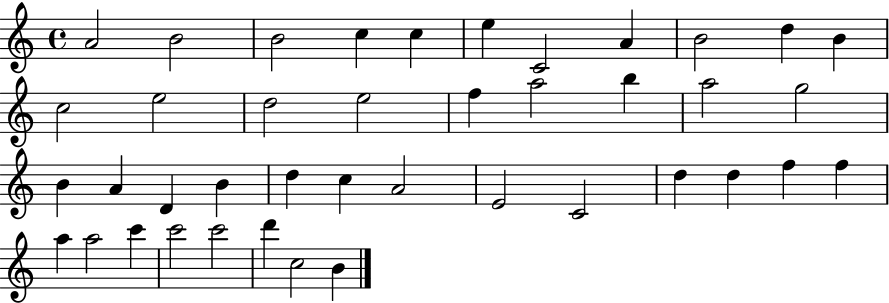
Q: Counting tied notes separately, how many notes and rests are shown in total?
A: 41